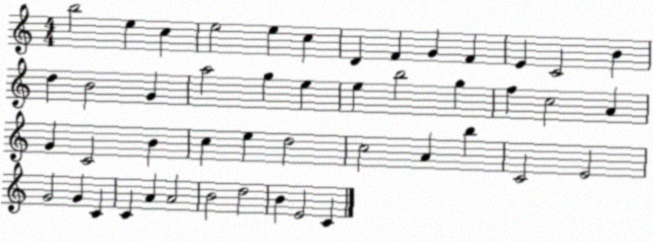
X:1
T:
M:4/4
L:1/8
K:C
b4 e2 c2 | e4 e2 c2 | D2 F2 G2 F2 | E2 C4 B2 |
d2 B4 G2 | a4 g2 e2 | e2 b4 g2 | f2 c4 A2 |
G2 C4 B2 | c2 e2 d4 | c4 A2 b2 | C4 E4 |
G4 G2 C2 | C2 A2 A4 | B4 d4 | B2 E4 C2 |]